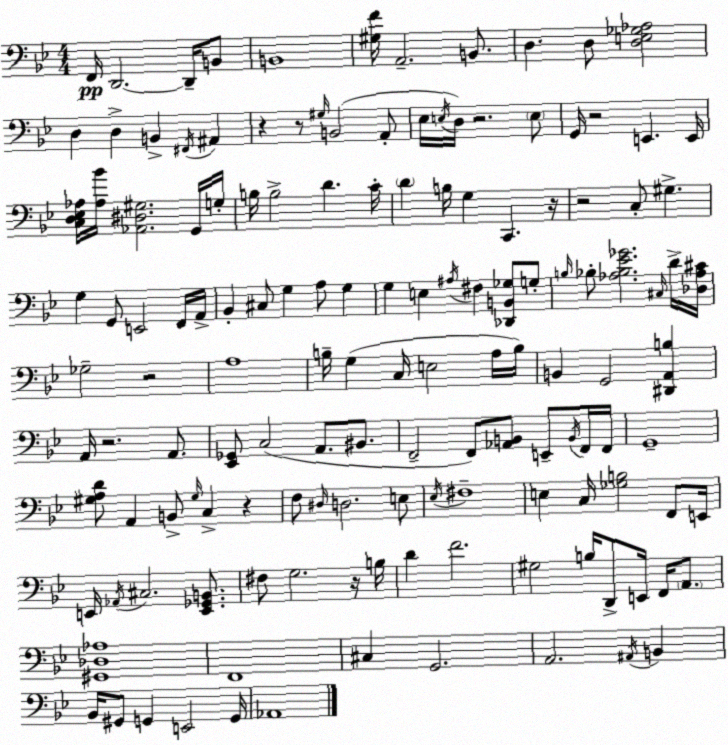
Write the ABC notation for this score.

X:1
T:
M:4/4
L:1/8
K:Gm clef=bass
!pp!F,,/2 D,,6- !tenuto!D,,/2 =B,, | =B,,8 | [^G,F]/2 !tenuto!A,,6 =B,,3/2 | D,3 D, [D,=E,_G,_A,]4 |
D,2 !accent!D,2 !accent!=B,,2 {/^F,,/2} ^A,,2 | z2 z {^G,/2} (=B,,4 .A,, | E,/2 {/=E,/2} D,/2) z6 =E, | G,,/2 z4 =E,,3 =E,,/2 |
[C,D,E,_A,]/2 [_A,B]/2 [_A,,^D,^G,]6 =G,,/2 .=G,/2 | =B,/2 !accent!=B,4 D3 .C/2 | D2 =B,/2 G,2 C,,3 z/2 | z4 .C, !accent!^G,3 |
G,2 G,, =E,,4 F,,/2 !accent!A,,/2 | .B,,2 ^C, G,2 A, G,2 | G,2 =E,2 {/^A,/2} ^F,2 [_D,,=B,,_G,] .=G, | {=B,/2} ._B, [_A,_B,E_G]6 {^C,/2} !accent!D/2 [_D,_A,^C]/2 |
!tenuto!_G,4 z4 | A,8 | !tenuto!=B,/2 (G,2 C,/2 =E,4 A,/2 =B,/2) | =B,,2 G,,4 [^D,,A,,=B,]2 |
A,,/2 z6 A,,3/2 | [E,,_G,,] (C,4 A,,3/2 ^B,,3/2 | !tenuto!F,,4 F,,) [_A,,=B,,] !tenuto!=E,, {/=B,,/2} F,,/2 F,,/2 | !tenuto!G,,8 |
[^G,A,D] A,,2 !accent!=B,, {^G,/2} !accent!C,2 z2 | F, {^D,/2} =D,6 =E, | {/E,/2} !tenuto!^F,8 | =E,2 C,/2 [_G,=B,]4 F,, =E,,/2 |
=E,,/2 {/_A,,/2} ^C,6 [=E,,_G,,=B,,]3/2 | ^F, G,6 z/2 =B,/2 | D2 F6 | ^G,4 =B,/2 !accent!D,, =E,,/2 F,,/2 A,,3/2 |
[^G,,_D,_A,]8 | F,,8 | ^C,2 G,,6 | A,,6 {/^A,,/2} =B,,2 |
B,,/2 ^G,, =G,,2 =E,,4 =G,,/2 | _A,,8 |]